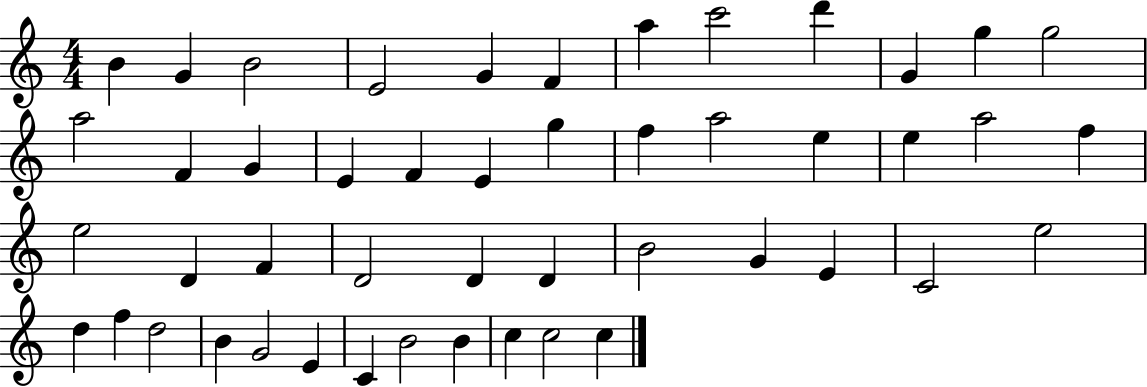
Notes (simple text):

B4/q G4/q B4/h E4/h G4/q F4/q A5/q C6/h D6/q G4/q G5/q G5/h A5/h F4/q G4/q E4/q F4/q E4/q G5/q F5/q A5/h E5/q E5/q A5/h F5/q E5/h D4/q F4/q D4/h D4/q D4/q B4/h G4/q E4/q C4/h E5/h D5/q F5/q D5/h B4/q G4/h E4/q C4/q B4/h B4/q C5/q C5/h C5/q